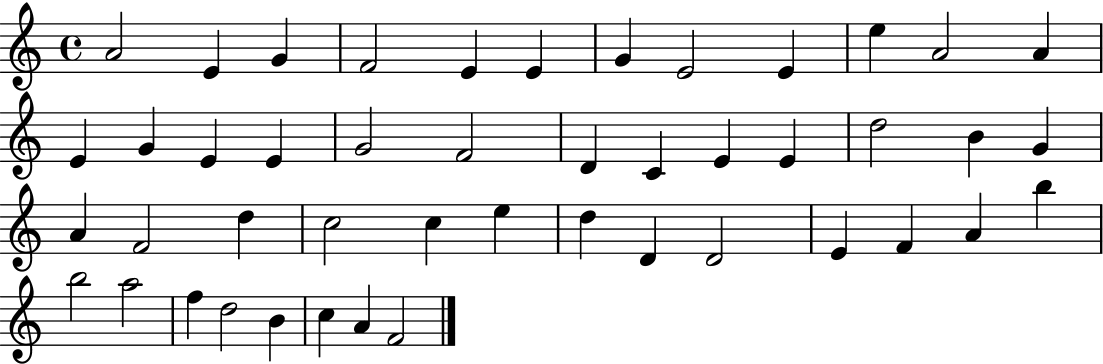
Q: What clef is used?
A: treble